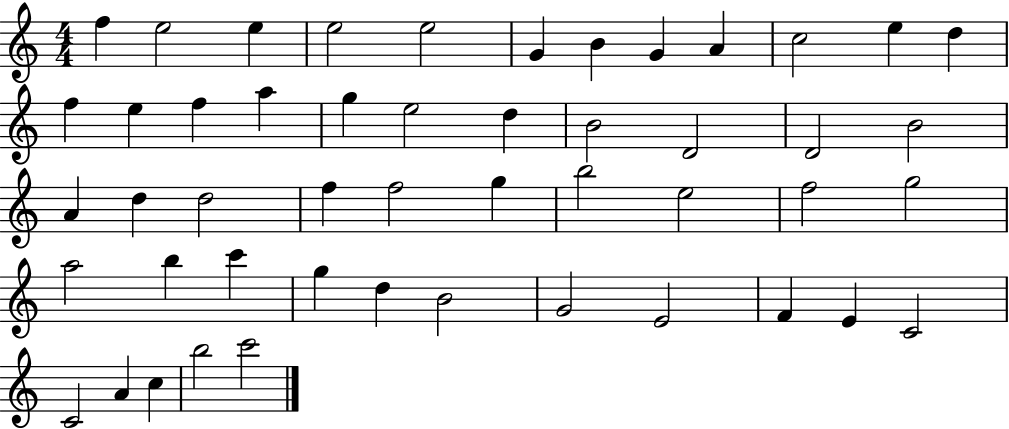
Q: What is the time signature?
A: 4/4